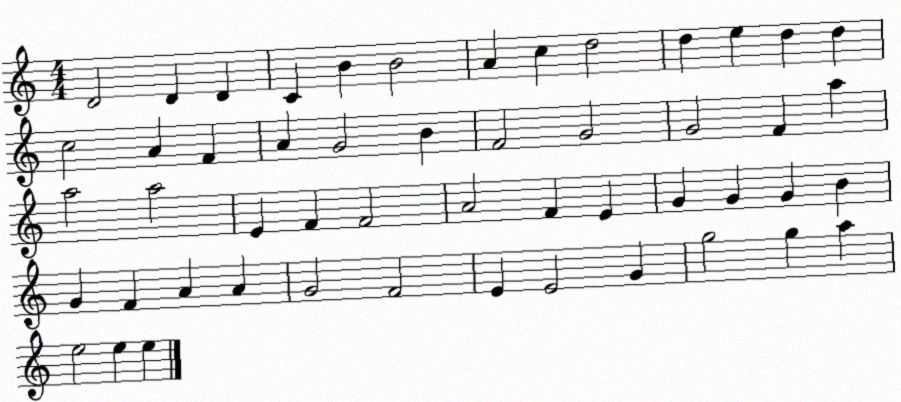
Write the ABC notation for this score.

X:1
T:
M:4/4
L:1/8
K:C
D4 D2 D2 | C2 B2 B4 | A2 c2 d4 | d2 e2 d2 d2 |
c4 A2 F2 | A2 G4 B2 | F4 G4 | G4 F2 a2 |
a4 a4 | E2 F2 F4 | A4 F2 E2 | G2 G2 G2 B2 |
G2 F2 A2 A2 | G4 F4 | E2 E4 G2 | g4 g2 a2 |
e4 e2 e2 |]